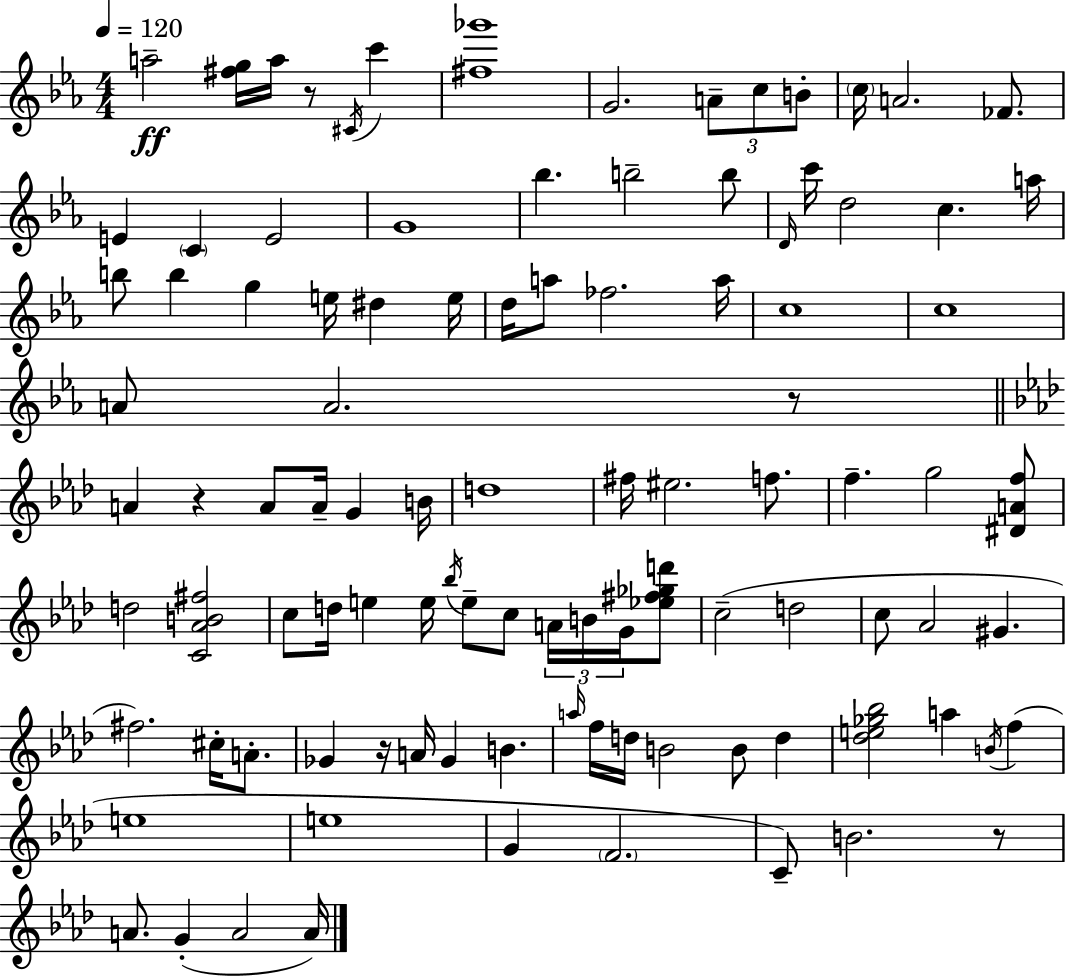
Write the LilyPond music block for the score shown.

{
  \clef treble
  \numericTimeSignature
  \time 4/4
  \key c \minor
  \tempo 4 = 120
  a''2--\ff <fis'' g''>16 a''16 r8 \acciaccatura { cis'16 } c'''4 | <fis'' ges'''>1 | g'2. \tuplet 3/2 { a'8-- c''8 b'8-. } | \parenthesize c''16 a'2. fes'8. | \break e'4 \parenthesize c'4 e'2 | g'1 | bes''4. b''2-- b''8 | \grace { d'16 } c'''16 d''2 c''4. a''16 | \break b''8 b''4 g''4 e''16 dis''4 e''16 | d''16 a''8 fes''2. a''16 | c''1 | c''1 | \break a'8 a'2. r8 | \bar "||" \break \key aes \major a'4 r4 a'8 a'16-- g'4 b'16 | d''1 | fis''16 eis''2. f''8. | f''4.-- g''2 <dis' a' f''>8 | \break d''2 <c' aes' b' fis''>2 | c''8 d''16 e''4 e''16 \acciaccatura { bes''16 } e''8-- c''8 \tuplet 3/2 { a'16 b'16 g'16 } <ees'' fis'' ges'' d'''>8 | c''2--( d''2 | c''8 aes'2 gis'4. | \break fis''2.) cis''16-. a'8.-. | ges'4 r16 a'16 ges'4 b'4. | \grace { a''16 } f''16 d''16 b'2 b'8 d''4 | <des'' e'' ges'' bes''>2 a''4 \acciaccatura { b'16 } f''4( | \break e''1 | e''1 | g'4 \parenthesize f'2. | c'8--) b'2. r8 | \break a'8. g'4-.( a'2 a'16) | \bar "|."
}